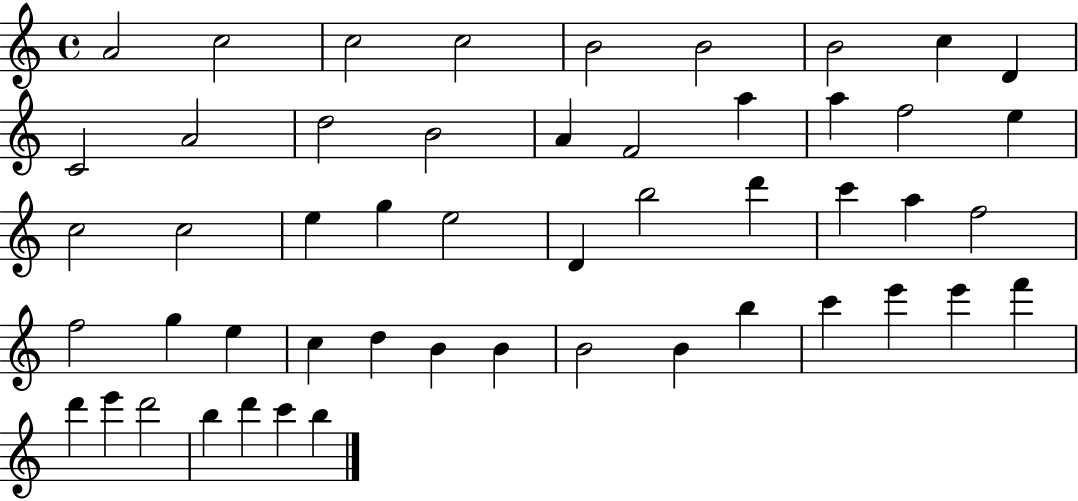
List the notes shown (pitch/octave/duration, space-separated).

A4/h C5/h C5/h C5/h B4/h B4/h B4/h C5/q D4/q C4/h A4/h D5/h B4/h A4/q F4/h A5/q A5/q F5/h E5/q C5/h C5/h E5/q G5/q E5/h D4/q B5/h D6/q C6/q A5/q F5/h F5/h G5/q E5/q C5/q D5/q B4/q B4/q B4/h B4/q B5/q C6/q E6/q E6/q F6/q D6/q E6/q D6/h B5/q D6/q C6/q B5/q